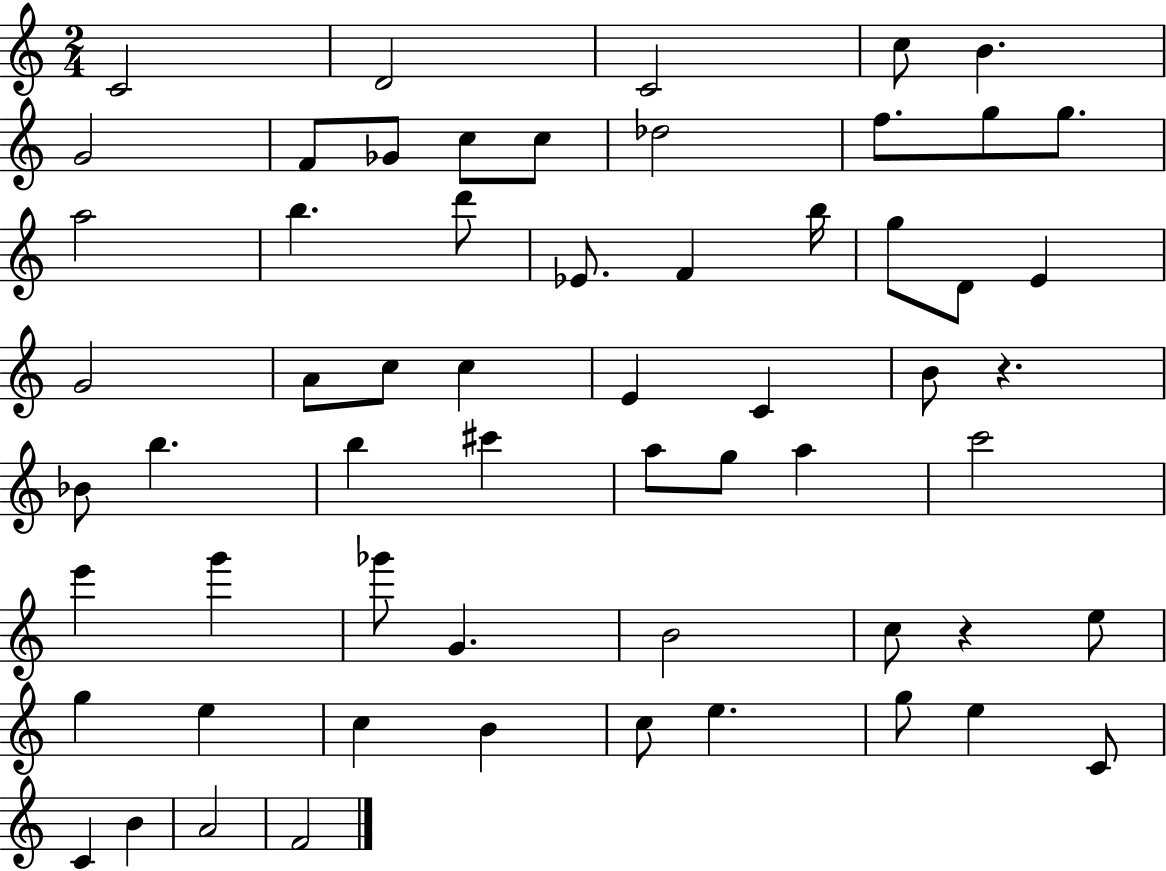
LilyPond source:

{
  \clef treble
  \numericTimeSignature
  \time 2/4
  \key c \major
  c'2 | d'2 | c'2 | c''8 b'4. | \break g'2 | f'8 ges'8 c''8 c''8 | des''2 | f''8. g''8 g''8. | \break a''2 | b''4. d'''8 | ees'8. f'4 b''16 | g''8 d'8 e'4 | \break g'2 | a'8 c''8 c''4 | e'4 c'4 | b'8 r4. | \break bes'8 b''4. | b''4 cis'''4 | a''8 g''8 a''4 | c'''2 | \break e'''4 g'''4 | ges'''8 g'4. | b'2 | c''8 r4 e''8 | \break g''4 e''4 | c''4 b'4 | c''8 e''4. | g''8 e''4 c'8 | \break c'4 b'4 | a'2 | f'2 | \bar "|."
}